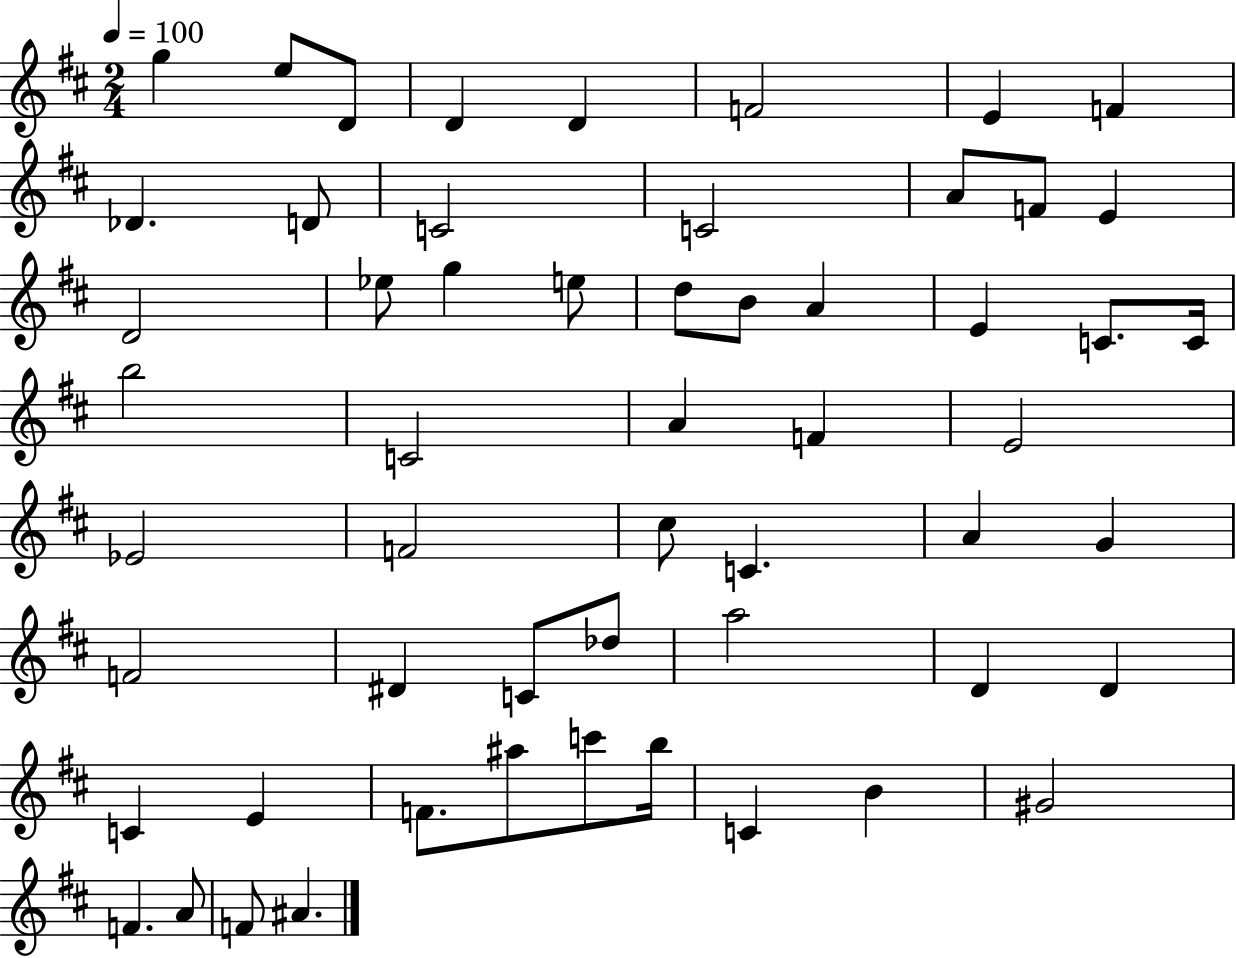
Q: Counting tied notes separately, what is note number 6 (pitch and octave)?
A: F4